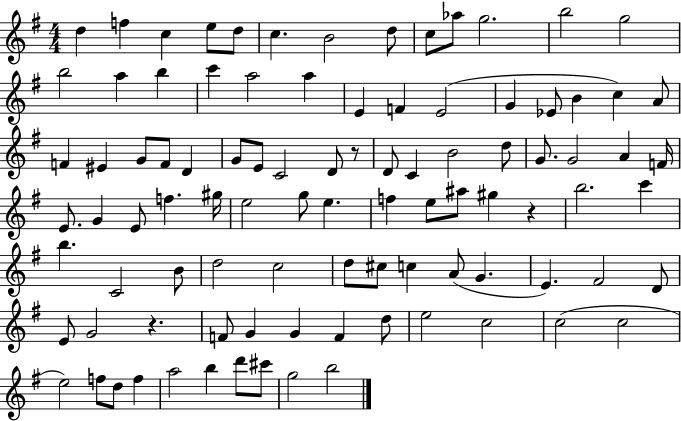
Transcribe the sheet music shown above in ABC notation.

X:1
T:
M:4/4
L:1/8
K:G
d2 =f2 c2 e d | c3 B4 d | c _a g6 | b4 g4 |
b4 a2 b2 | c'2 a4 a2 | E2 =F2 (E4 | G2 _E B2 c2) A |
=F2 ^E2 G =F D2 | G E C4 D z | D C2 B4 d | G3/2 G4 A2 =F/2 |
E3/2 G2 E =f3 ^g/2 | e4 g e3 | =f2 e ^a ^g2 z2 | b6 c'2 |
b3 C4 B | d4 c4 | d ^c =c2 (A G3 | E3) F4 D |
E G4 z3 | =F G2 G2 =F2 d | e4 c4 | (c4 c4 |
e4) =f d =f2 | a4 b2 d' ^c' | g4 b4 |]